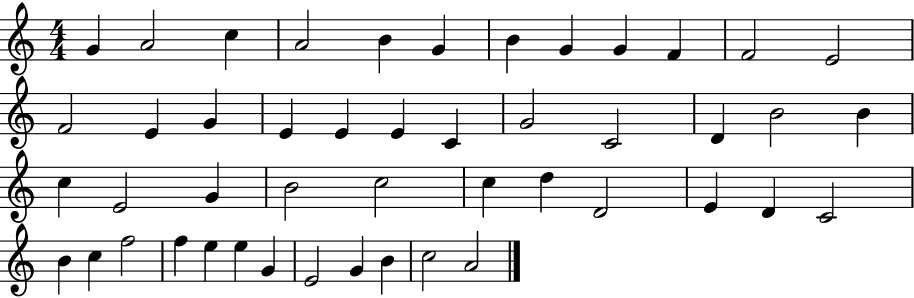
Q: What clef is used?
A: treble